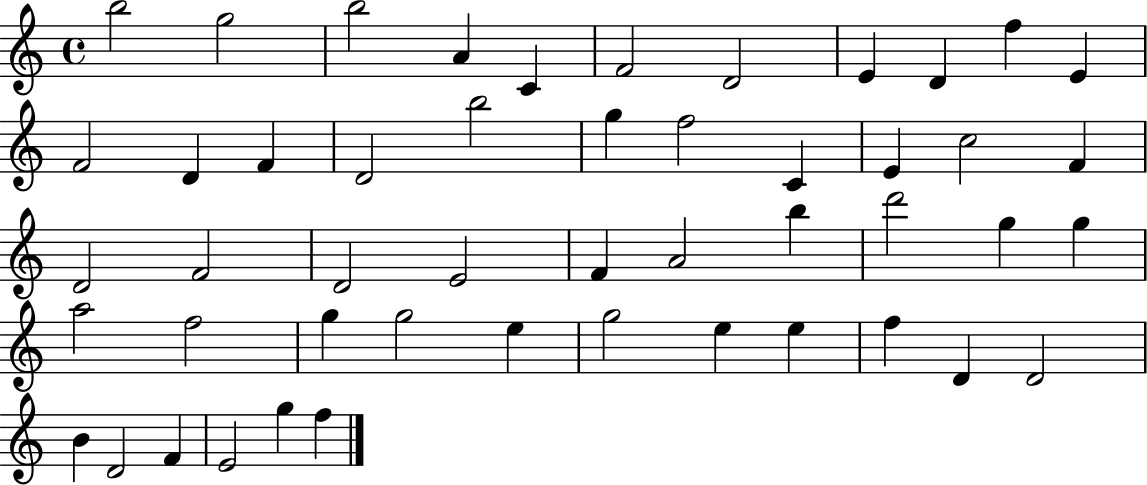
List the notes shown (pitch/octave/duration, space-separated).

B5/h G5/h B5/h A4/q C4/q F4/h D4/h E4/q D4/q F5/q E4/q F4/h D4/q F4/q D4/h B5/h G5/q F5/h C4/q E4/q C5/h F4/q D4/h F4/h D4/h E4/h F4/q A4/h B5/q D6/h G5/q G5/q A5/h F5/h G5/q G5/h E5/q G5/h E5/q E5/q F5/q D4/q D4/h B4/q D4/h F4/q E4/h G5/q F5/q